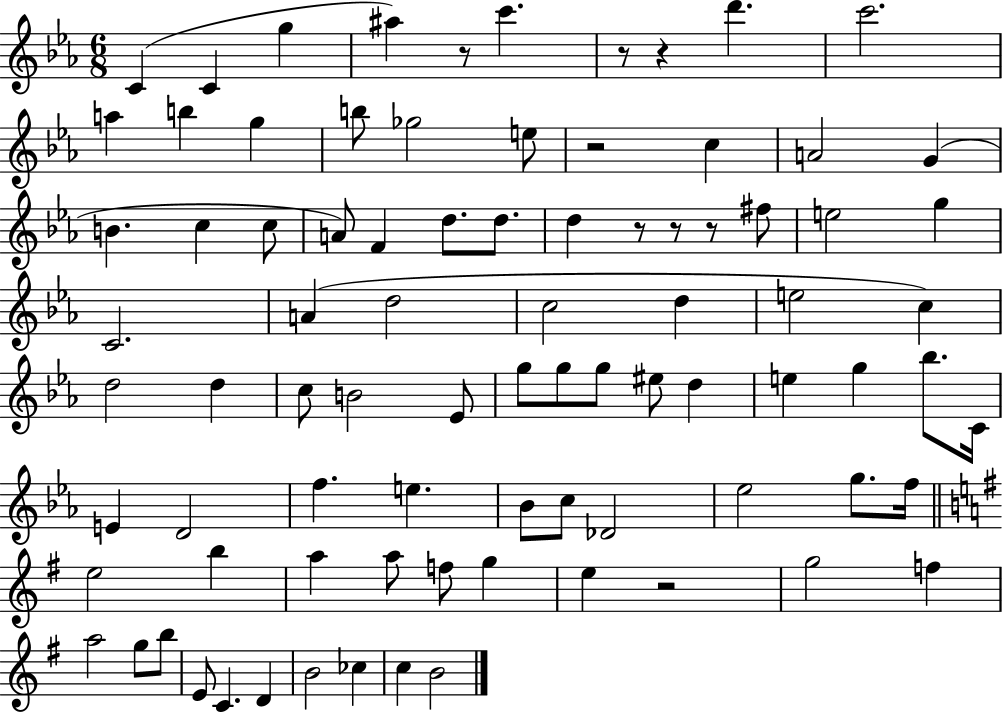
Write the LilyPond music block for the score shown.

{
  \clef treble
  \numericTimeSignature
  \time 6/8
  \key ees \major
  c'4( c'4 g''4 | ais''4) r8 c'''4. | r8 r4 d'''4. | c'''2. | \break a''4 b''4 g''4 | b''8 ges''2 e''8 | r2 c''4 | a'2 g'4( | \break b'4. c''4 c''8 | a'8) f'4 d''8. d''8. | d''4 r8 r8 r8 fis''8 | e''2 g''4 | \break c'2. | a'4( d''2 | c''2 d''4 | e''2 c''4) | \break d''2 d''4 | c''8 b'2 ees'8 | g''8 g''8 g''8 eis''8 d''4 | e''4 g''4 bes''8. c'16 | \break e'4 d'2 | f''4. e''4. | bes'8 c''8 des'2 | ees''2 g''8. f''16 | \break \bar "||" \break \key e \minor e''2 b''4 | a''4 a''8 f''8 g''4 | e''4 r2 | g''2 f''4 | \break a''2 g''8 b''8 | e'8 c'4. d'4 | b'2 ces''4 | c''4 b'2 | \break \bar "|."
}